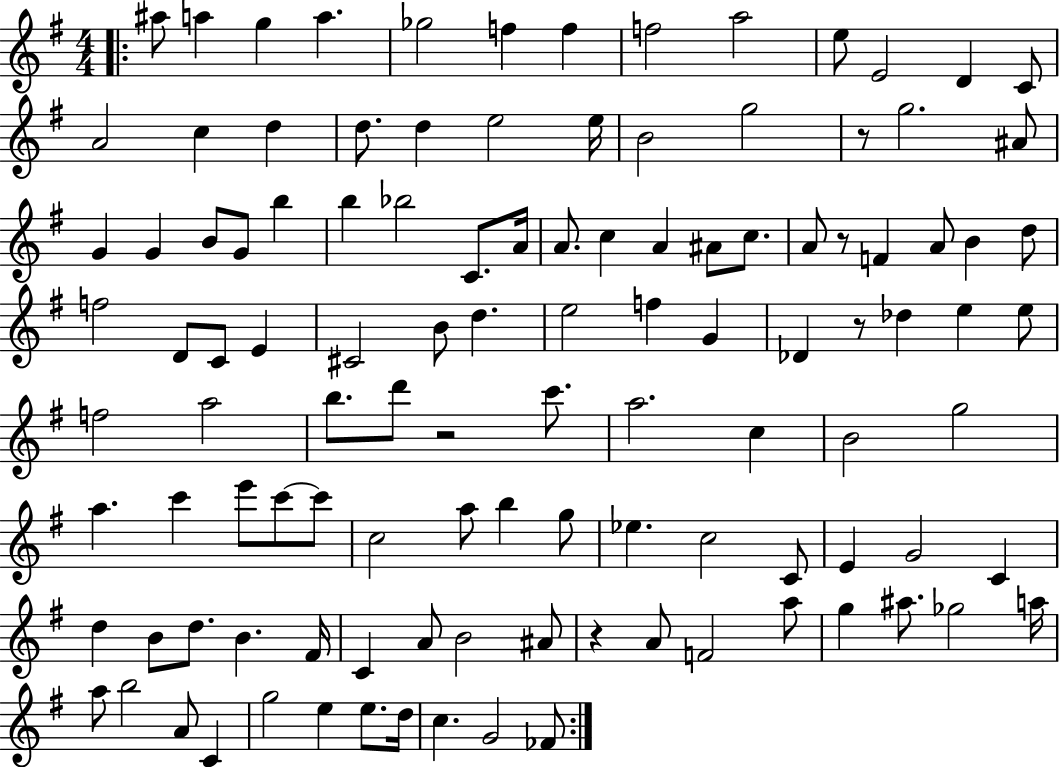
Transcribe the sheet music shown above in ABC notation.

X:1
T:
M:4/4
L:1/8
K:G
|: ^a =a2 g2 =a3 | _g4 =f2 =f2 | =f4 a4 | e E4 D2 C |
A4 c2 d2 | d3/2 d2 e4 e/2 | B4 g4 | z g6 ^A |
G2 G2 B G b2 | b2 _b4 C3/2 A/2 | A3/2 c2 A2 ^A c3/2 | A z =F2 A B2 d |
=f4 D C E2 | ^C4 B d3 | e4 =f2 G2 | _D2 z _d2 e2 e |
=f4 a4 | b3/2 d' z4 c'3/2 | a6 c2 | B4 g4 |
a3 c'2 e' c'- c' | c4 a b2 g | _e3 c4 C | E2 G4 C2 |
d2 B d3/2 B3 F/2 | C2 A B4 ^A | z2 A =F4 a | g2 ^a3/2 _g4 =a/2 |
a b4 A C2 | g4 e2 e3/2 d/2 | c3 G4 _F :|